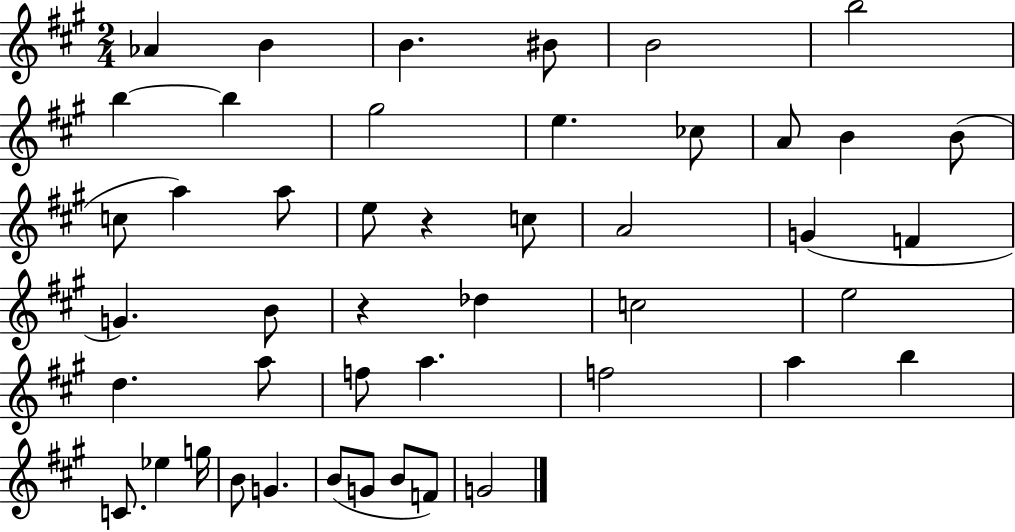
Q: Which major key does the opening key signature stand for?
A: A major